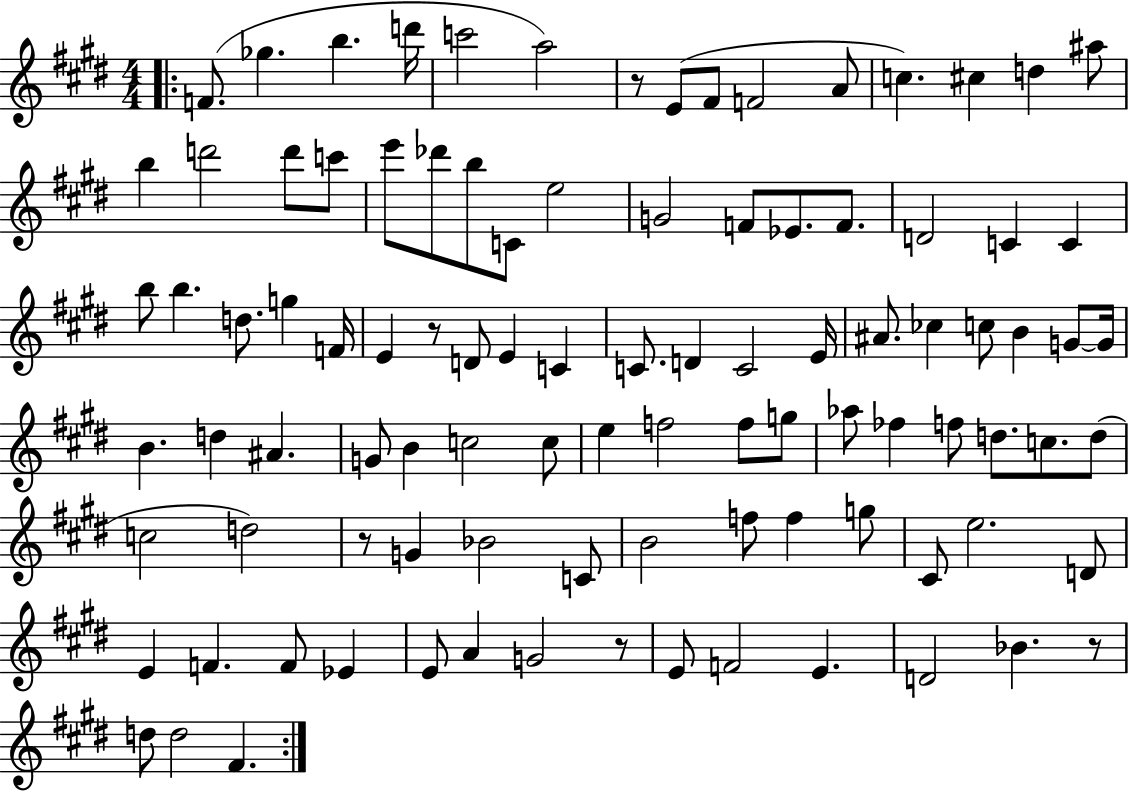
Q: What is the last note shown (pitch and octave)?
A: F#4